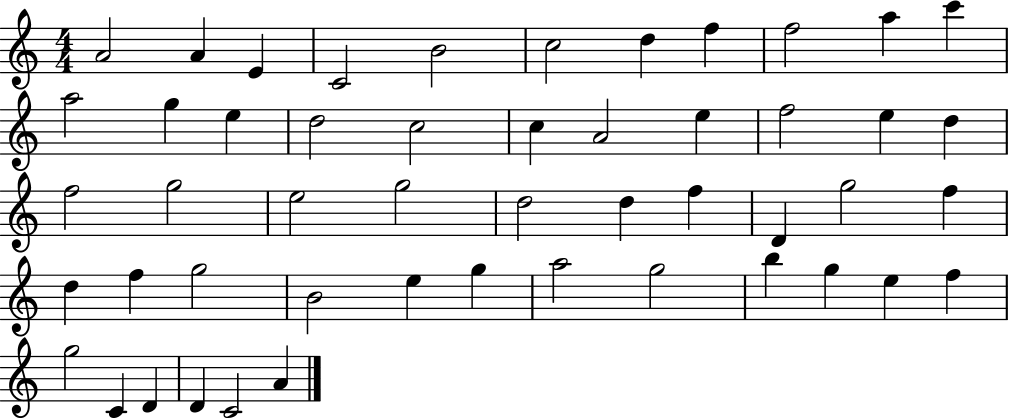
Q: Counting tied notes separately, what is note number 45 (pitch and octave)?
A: G5